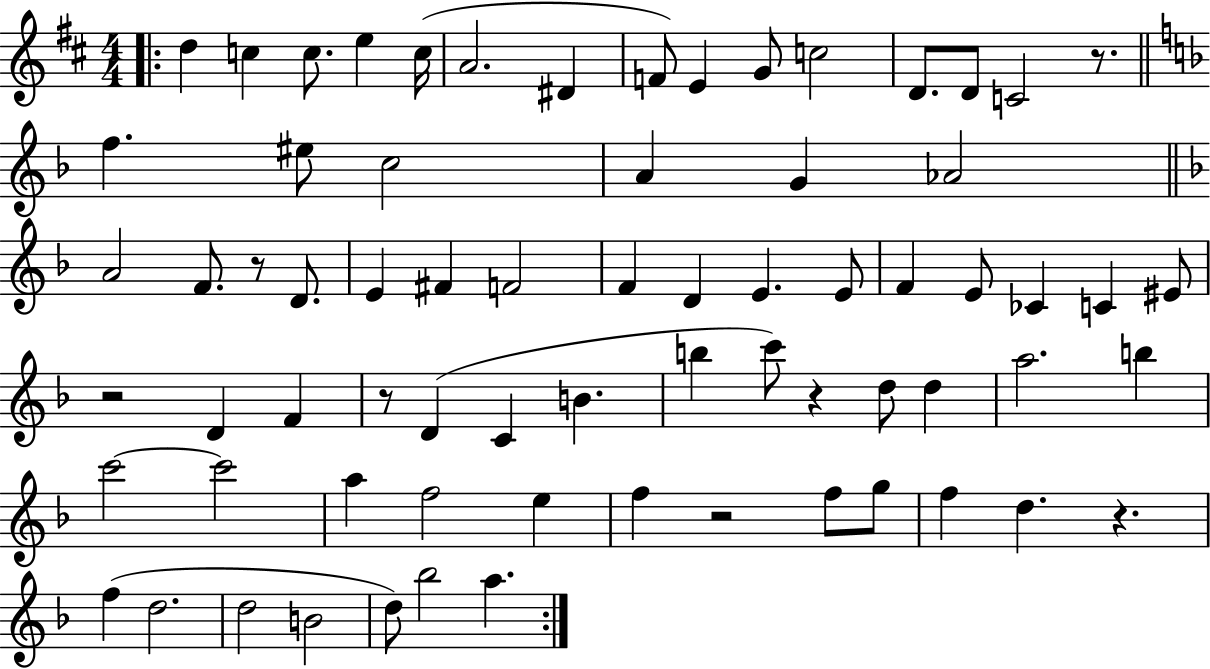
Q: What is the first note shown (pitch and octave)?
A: D5